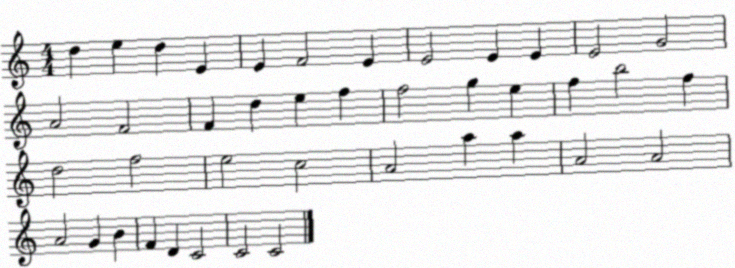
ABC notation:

X:1
T:
M:4/4
L:1/8
K:C
d2 e2 d2 E2 | E2 F4 E2 | E4 E2 E2 | E4 G4 |
A4 F4 | F2 d2 e2 f2 | f4 g2 e2 | f2 b4 f2 |
d4 f4 | e4 c4 | A4 a2 a2 | A4 A4 |
A4 G2 B2 | F2 D2 C4 | C4 C4 |]